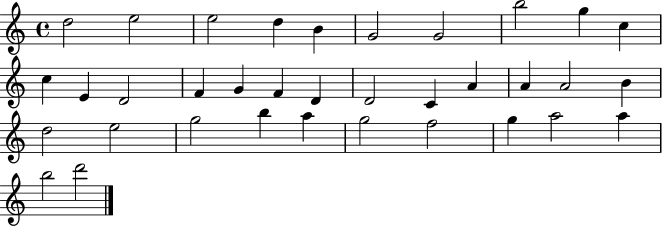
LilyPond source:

{
  \clef treble
  \time 4/4
  \defaultTimeSignature
  \key c \major
  d''2 e''2 | e''2 d''4 b'4 | g'2 g'2 | b''2 g''4 c''4 | \break c''4 e'4 d'2 | f'4 g'4 f'4 d'4 | d'2 c'4 a'4 | a'4 a'2 b'4 | \break d''2 e''2 | g''2 b''4 a''4 | g''2 f''2 | g''4 a''2 a''4 | \break b''2 d'''2 | \bar "|."
}